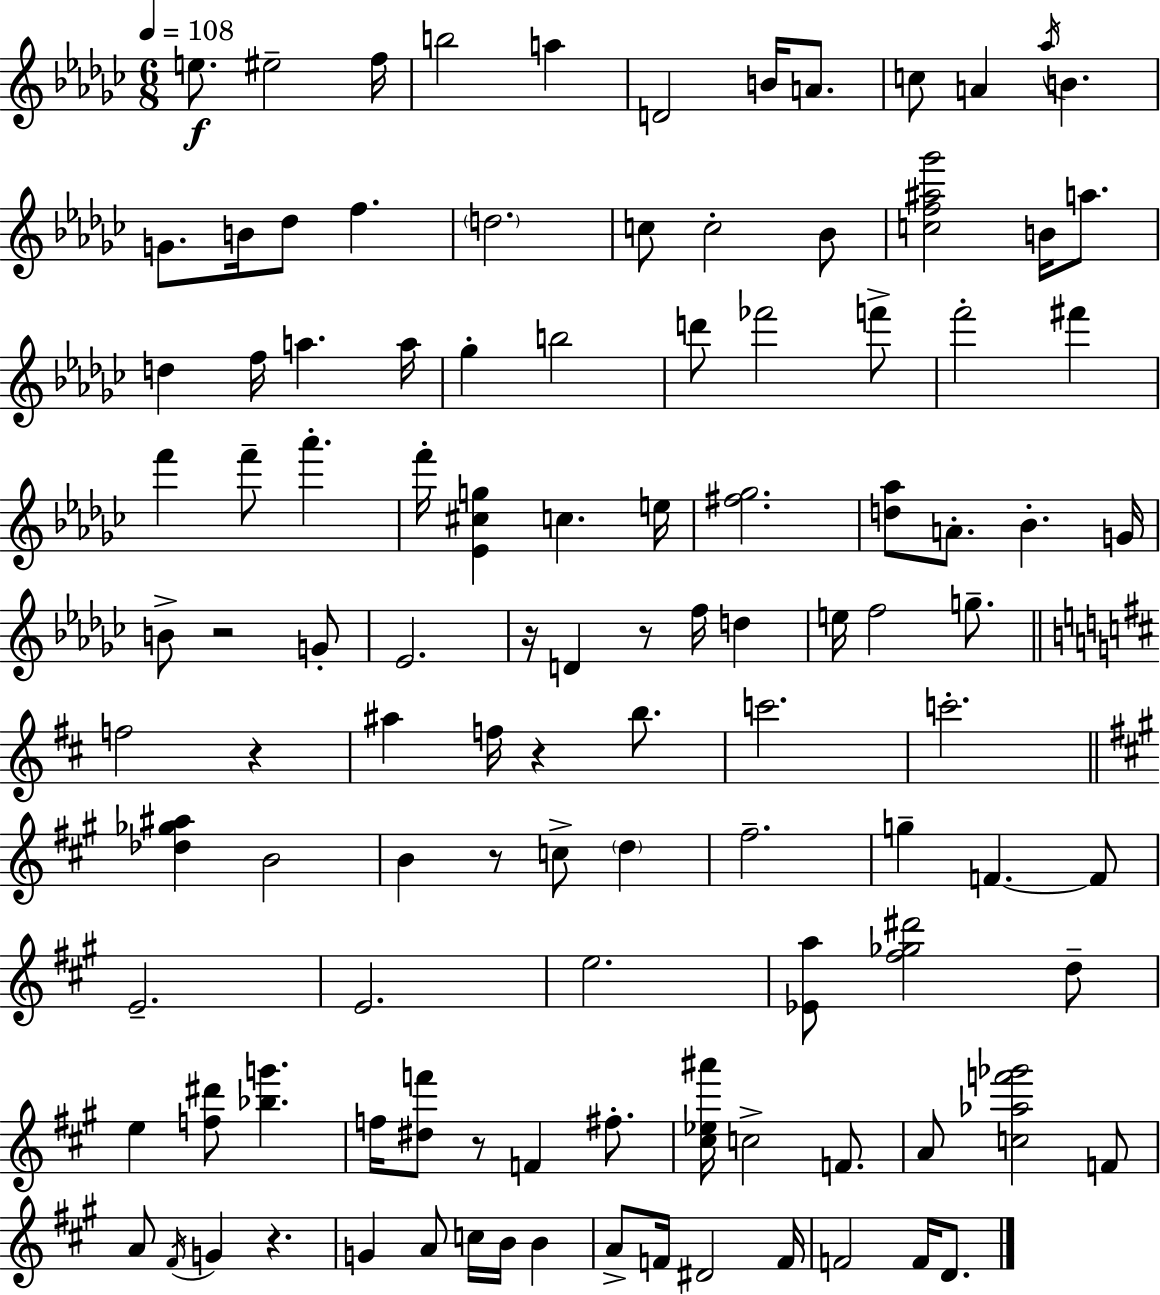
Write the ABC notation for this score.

X:1
T:
M:6/8
L:1/8
Q:1/4=108
K:Ebm
!f!=e3/2 !tenuto!^e4 f/2 | =b4 =a2 | =D4 =B/2 =A3/2 | =c =A2 {/_a/2} =B3 |
=G3/2 =B/2 d f3 | =d6 | =c .=c4 B | [=cf^ag']4 =B/2 =a3/2 |
=d2 f/2 =a3 =a/2 | .g2 =b4 | =d' _f'4 !accent!=f' | .f'4 ^f'2 |
f'2 !tenuto!f' .a'3 | .f'/2 [E^c=g]2 =c3 =e/2 | [^fg]6 | [=da] .=A3/2 .B3 =G/2 |
!accent!=B z4 .=G | E6 | z/2 =D2 z f/2 =d2 | =e/2 f4 !tenuto!=g3/2 ||
K:D
=f4 z2 | ^a2 =f/2 z2 b3/2 | =c'6 | .=c'6 ||
K:A
[_d_g^a]2 B4 | B2 z !accent!=c d2 | !tenuto!f6 | !tenuto!=g2 =F3- =F |
!tenuto!E6 | E6 | e6 | [_Ea] [f_g^d']4 !tenuto!=d |
e2 [=f^d'] [_b=g']3 | =f/2 [^d=f'] z =F2 .^f3/2 | [c_e^a']/2 !accent!=c4 =F3/2 | A [=c_a=f'_g']4 =F |
A {/F/2} =G2 z3 | =G2 A =c/2 B/2 B2 | !accent!A =F/2 ^D4 =F/2 | =F4 =F/2 D3/2 |]